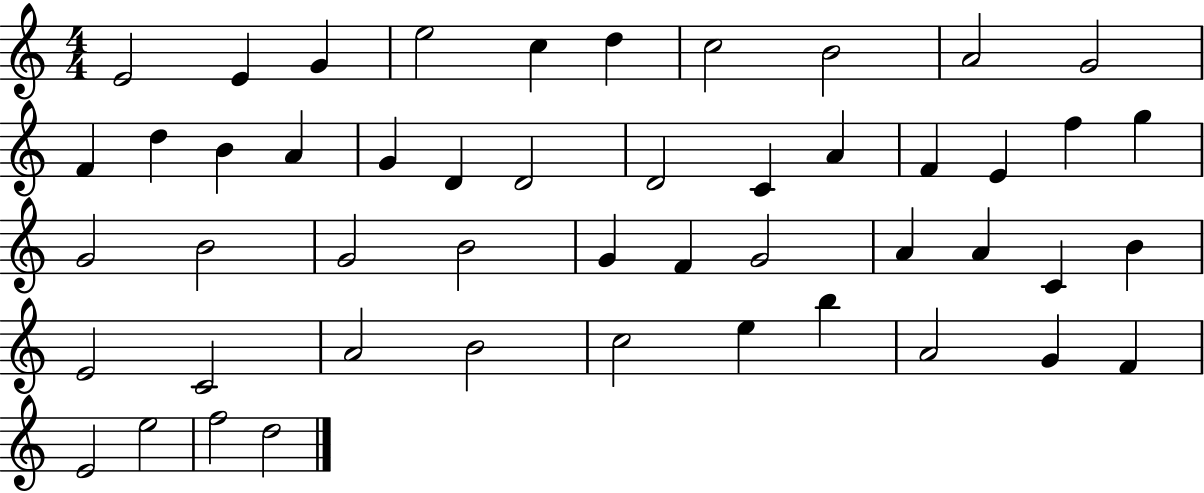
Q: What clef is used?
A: treble